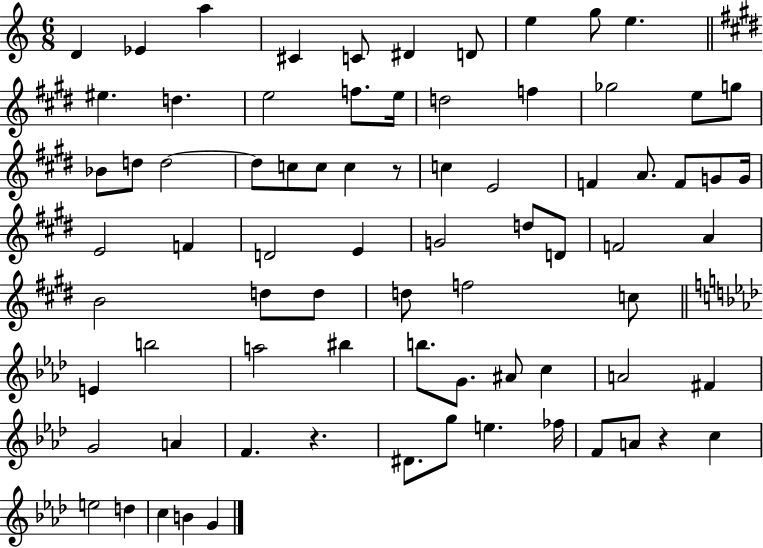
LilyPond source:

{
  \clef treble
  \numericTimeSignature
  \time 6/8
  \key c \major
  d'4 ees'4 a''4 | cis'4 c'8 dis'4 d'8 | e''4 g''8 e''4. | \bar "||" \break \key e \major eis''4. d''4. | e''2 f''8. e''16 | d''2 f''4 | ges''2 e''8 g''8 | \break bes'8 d''8 d''2~ | d''8 c''8 c''8 c''4 r8 | c''4 e'2 | f'4 a'8. f'8 g'8 g'16 | \break e'2 f'4 | d'2 e'4 | g'2 d''8 d'8 | f'2 a'4 | \break b'2 d''8 d''8 | d''8 f''2 c''8 | \bar "||" \break \key f \minor e'4 b''2 | a''2 bis''4 | b''8. g'8. ais'8 c''4 | a'2 fis'4 | \break g'2 a'4 | f'4. r4. | dis'8. g''8 e''4. fes''16 | f'8 a'8 r4 c''4 | \break e''2 d''4 | c''4 b'4 g'4 | \bar "|."
}